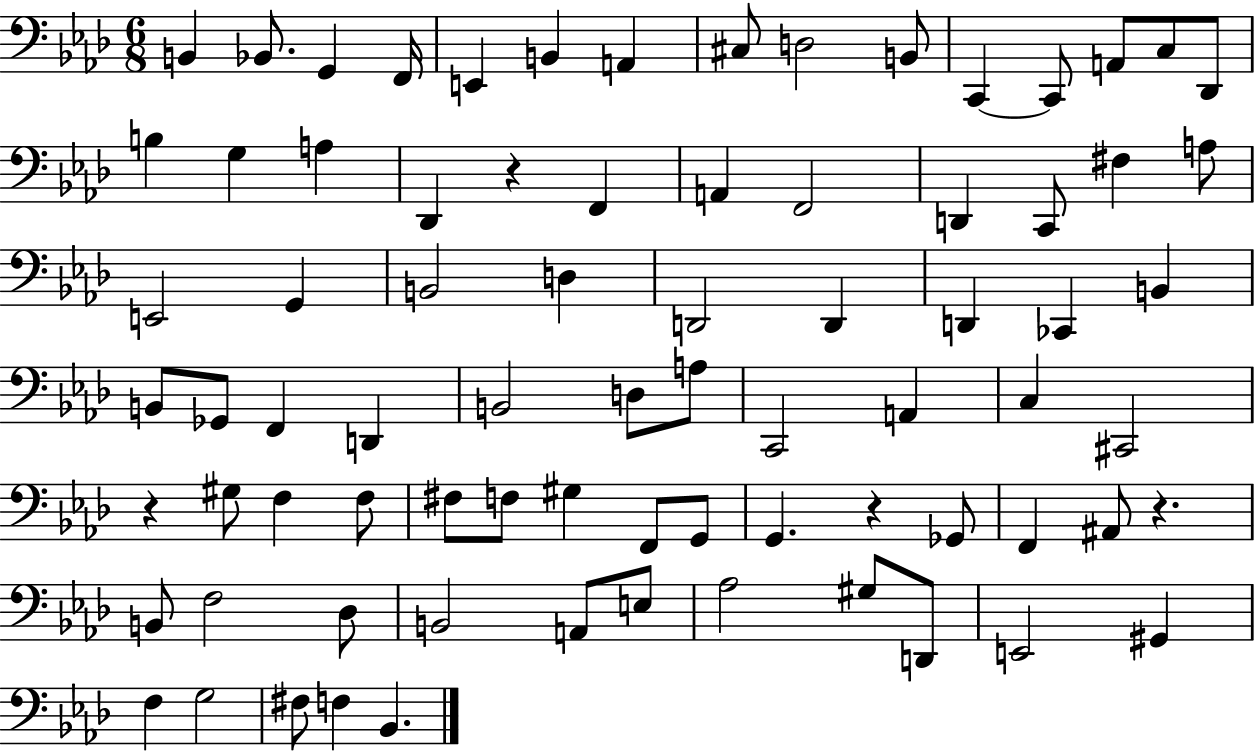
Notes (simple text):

B2/q Bb2/e. G2/q F2/s E2/q B2/q A2/q C#3/e D3/h B2/e C2/q C2/e A2/e C3/e Db2/e B3/q G3/q A3/q Db2/q R/q F2/q A2/q F2/h D2/q C2/e F#3/q A3/e E2/h G2/q B2/h D3/q D2/h D2/q D2/q Cb2/q B2/q B2/e Gb2/e F2/q D2/q B2/h D3/e A3/e C2/h A2/q C3/q C#2/h R/q G#3/e F3/q F3/e F#3/e F3/e G#3/q F2/e G2/e G2/q. R/q Gb2/e F2/q A#2/e R/q. B2/e F3/h Db3/e B2/h A2/e E3/e Ab3/h G#3/e D2/e E2/h G#2/q F3/q G3/h F#3/e F3/q Bb2/q.